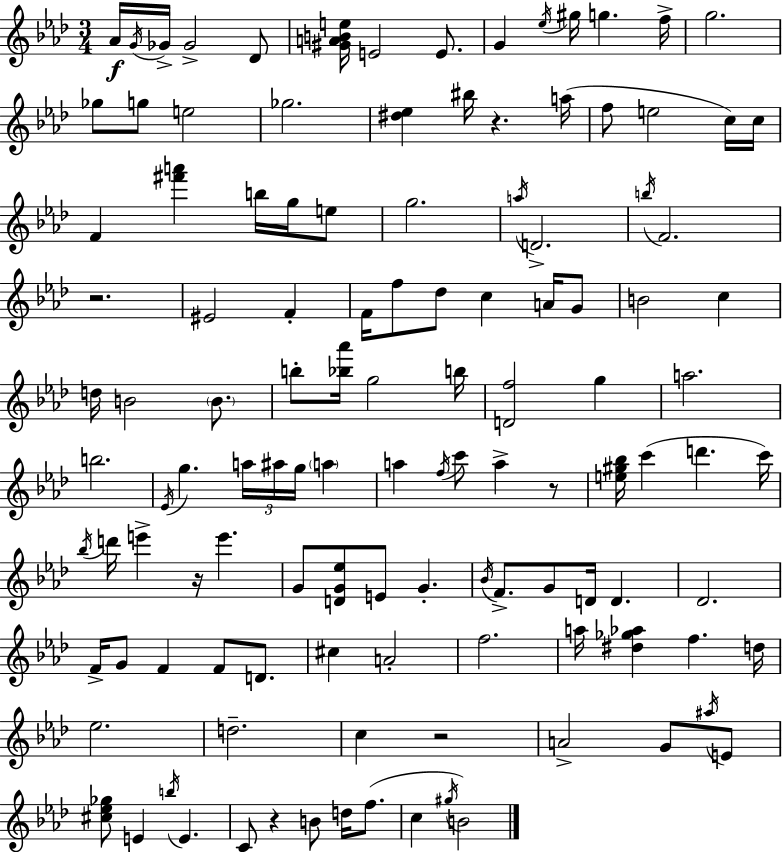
Ab4/s {G4/s} Gb4/s Gb4/h Db4/e [G#4,A4,B4,E5]/s E4/h E4/e. G4/q {Eb5/s} G#5/s G5/q. F5/s G5/h. Gb5/e G5/e E5/h Gb5/h. [D#5,Eb5]/q B#5/s R/q. A5/s F5/e E5/h C5/s C5/s F4/q [F#6,A6]/q B5/s G5/s E5/e G5/h. {A5/s} D4/h. {B5/s} F4/h. R/h. E#4/h F4/q F4/s F5/e Db5/e C5/q A4/s G4/e B4/h C5/q D5/s B4/h B4/e. B5/e [Bb5,Ab6]/s G5/h B5/s [D4,F5]/h G5/q A5/h. B5/h. {Eb4/s} G5/q. 3(A5/s A#5/s G5/s) A5/q A5/q {F5/s} C6/e A5/q R/e [E5,G#5,Bb5]/s C6/q D6/q. C6/s {Bb5/s} D6/s E6/q R/s E6/q. G4/e [D4,G4,Eb5]/e E4/e G4/q. {Bb4/s} F4/e. G4/e D4/s D4/q. Db4/h. F4/s G4/e F4/q F4/e D4/e. C#5/q A4/h F5/h. A5/s [D#5,Gb5,Ab5]/q F5/q. D5/s Eb5/h. D5/h. C5/q R/h A4/h G4/e {A#5/s} E4/e [C#5,Eb5,Gb5]/e E4/q {B5/s} E4/q. C4/e R/q B4/e D5/s F5/e. C5/q {G#5/s} B4/h